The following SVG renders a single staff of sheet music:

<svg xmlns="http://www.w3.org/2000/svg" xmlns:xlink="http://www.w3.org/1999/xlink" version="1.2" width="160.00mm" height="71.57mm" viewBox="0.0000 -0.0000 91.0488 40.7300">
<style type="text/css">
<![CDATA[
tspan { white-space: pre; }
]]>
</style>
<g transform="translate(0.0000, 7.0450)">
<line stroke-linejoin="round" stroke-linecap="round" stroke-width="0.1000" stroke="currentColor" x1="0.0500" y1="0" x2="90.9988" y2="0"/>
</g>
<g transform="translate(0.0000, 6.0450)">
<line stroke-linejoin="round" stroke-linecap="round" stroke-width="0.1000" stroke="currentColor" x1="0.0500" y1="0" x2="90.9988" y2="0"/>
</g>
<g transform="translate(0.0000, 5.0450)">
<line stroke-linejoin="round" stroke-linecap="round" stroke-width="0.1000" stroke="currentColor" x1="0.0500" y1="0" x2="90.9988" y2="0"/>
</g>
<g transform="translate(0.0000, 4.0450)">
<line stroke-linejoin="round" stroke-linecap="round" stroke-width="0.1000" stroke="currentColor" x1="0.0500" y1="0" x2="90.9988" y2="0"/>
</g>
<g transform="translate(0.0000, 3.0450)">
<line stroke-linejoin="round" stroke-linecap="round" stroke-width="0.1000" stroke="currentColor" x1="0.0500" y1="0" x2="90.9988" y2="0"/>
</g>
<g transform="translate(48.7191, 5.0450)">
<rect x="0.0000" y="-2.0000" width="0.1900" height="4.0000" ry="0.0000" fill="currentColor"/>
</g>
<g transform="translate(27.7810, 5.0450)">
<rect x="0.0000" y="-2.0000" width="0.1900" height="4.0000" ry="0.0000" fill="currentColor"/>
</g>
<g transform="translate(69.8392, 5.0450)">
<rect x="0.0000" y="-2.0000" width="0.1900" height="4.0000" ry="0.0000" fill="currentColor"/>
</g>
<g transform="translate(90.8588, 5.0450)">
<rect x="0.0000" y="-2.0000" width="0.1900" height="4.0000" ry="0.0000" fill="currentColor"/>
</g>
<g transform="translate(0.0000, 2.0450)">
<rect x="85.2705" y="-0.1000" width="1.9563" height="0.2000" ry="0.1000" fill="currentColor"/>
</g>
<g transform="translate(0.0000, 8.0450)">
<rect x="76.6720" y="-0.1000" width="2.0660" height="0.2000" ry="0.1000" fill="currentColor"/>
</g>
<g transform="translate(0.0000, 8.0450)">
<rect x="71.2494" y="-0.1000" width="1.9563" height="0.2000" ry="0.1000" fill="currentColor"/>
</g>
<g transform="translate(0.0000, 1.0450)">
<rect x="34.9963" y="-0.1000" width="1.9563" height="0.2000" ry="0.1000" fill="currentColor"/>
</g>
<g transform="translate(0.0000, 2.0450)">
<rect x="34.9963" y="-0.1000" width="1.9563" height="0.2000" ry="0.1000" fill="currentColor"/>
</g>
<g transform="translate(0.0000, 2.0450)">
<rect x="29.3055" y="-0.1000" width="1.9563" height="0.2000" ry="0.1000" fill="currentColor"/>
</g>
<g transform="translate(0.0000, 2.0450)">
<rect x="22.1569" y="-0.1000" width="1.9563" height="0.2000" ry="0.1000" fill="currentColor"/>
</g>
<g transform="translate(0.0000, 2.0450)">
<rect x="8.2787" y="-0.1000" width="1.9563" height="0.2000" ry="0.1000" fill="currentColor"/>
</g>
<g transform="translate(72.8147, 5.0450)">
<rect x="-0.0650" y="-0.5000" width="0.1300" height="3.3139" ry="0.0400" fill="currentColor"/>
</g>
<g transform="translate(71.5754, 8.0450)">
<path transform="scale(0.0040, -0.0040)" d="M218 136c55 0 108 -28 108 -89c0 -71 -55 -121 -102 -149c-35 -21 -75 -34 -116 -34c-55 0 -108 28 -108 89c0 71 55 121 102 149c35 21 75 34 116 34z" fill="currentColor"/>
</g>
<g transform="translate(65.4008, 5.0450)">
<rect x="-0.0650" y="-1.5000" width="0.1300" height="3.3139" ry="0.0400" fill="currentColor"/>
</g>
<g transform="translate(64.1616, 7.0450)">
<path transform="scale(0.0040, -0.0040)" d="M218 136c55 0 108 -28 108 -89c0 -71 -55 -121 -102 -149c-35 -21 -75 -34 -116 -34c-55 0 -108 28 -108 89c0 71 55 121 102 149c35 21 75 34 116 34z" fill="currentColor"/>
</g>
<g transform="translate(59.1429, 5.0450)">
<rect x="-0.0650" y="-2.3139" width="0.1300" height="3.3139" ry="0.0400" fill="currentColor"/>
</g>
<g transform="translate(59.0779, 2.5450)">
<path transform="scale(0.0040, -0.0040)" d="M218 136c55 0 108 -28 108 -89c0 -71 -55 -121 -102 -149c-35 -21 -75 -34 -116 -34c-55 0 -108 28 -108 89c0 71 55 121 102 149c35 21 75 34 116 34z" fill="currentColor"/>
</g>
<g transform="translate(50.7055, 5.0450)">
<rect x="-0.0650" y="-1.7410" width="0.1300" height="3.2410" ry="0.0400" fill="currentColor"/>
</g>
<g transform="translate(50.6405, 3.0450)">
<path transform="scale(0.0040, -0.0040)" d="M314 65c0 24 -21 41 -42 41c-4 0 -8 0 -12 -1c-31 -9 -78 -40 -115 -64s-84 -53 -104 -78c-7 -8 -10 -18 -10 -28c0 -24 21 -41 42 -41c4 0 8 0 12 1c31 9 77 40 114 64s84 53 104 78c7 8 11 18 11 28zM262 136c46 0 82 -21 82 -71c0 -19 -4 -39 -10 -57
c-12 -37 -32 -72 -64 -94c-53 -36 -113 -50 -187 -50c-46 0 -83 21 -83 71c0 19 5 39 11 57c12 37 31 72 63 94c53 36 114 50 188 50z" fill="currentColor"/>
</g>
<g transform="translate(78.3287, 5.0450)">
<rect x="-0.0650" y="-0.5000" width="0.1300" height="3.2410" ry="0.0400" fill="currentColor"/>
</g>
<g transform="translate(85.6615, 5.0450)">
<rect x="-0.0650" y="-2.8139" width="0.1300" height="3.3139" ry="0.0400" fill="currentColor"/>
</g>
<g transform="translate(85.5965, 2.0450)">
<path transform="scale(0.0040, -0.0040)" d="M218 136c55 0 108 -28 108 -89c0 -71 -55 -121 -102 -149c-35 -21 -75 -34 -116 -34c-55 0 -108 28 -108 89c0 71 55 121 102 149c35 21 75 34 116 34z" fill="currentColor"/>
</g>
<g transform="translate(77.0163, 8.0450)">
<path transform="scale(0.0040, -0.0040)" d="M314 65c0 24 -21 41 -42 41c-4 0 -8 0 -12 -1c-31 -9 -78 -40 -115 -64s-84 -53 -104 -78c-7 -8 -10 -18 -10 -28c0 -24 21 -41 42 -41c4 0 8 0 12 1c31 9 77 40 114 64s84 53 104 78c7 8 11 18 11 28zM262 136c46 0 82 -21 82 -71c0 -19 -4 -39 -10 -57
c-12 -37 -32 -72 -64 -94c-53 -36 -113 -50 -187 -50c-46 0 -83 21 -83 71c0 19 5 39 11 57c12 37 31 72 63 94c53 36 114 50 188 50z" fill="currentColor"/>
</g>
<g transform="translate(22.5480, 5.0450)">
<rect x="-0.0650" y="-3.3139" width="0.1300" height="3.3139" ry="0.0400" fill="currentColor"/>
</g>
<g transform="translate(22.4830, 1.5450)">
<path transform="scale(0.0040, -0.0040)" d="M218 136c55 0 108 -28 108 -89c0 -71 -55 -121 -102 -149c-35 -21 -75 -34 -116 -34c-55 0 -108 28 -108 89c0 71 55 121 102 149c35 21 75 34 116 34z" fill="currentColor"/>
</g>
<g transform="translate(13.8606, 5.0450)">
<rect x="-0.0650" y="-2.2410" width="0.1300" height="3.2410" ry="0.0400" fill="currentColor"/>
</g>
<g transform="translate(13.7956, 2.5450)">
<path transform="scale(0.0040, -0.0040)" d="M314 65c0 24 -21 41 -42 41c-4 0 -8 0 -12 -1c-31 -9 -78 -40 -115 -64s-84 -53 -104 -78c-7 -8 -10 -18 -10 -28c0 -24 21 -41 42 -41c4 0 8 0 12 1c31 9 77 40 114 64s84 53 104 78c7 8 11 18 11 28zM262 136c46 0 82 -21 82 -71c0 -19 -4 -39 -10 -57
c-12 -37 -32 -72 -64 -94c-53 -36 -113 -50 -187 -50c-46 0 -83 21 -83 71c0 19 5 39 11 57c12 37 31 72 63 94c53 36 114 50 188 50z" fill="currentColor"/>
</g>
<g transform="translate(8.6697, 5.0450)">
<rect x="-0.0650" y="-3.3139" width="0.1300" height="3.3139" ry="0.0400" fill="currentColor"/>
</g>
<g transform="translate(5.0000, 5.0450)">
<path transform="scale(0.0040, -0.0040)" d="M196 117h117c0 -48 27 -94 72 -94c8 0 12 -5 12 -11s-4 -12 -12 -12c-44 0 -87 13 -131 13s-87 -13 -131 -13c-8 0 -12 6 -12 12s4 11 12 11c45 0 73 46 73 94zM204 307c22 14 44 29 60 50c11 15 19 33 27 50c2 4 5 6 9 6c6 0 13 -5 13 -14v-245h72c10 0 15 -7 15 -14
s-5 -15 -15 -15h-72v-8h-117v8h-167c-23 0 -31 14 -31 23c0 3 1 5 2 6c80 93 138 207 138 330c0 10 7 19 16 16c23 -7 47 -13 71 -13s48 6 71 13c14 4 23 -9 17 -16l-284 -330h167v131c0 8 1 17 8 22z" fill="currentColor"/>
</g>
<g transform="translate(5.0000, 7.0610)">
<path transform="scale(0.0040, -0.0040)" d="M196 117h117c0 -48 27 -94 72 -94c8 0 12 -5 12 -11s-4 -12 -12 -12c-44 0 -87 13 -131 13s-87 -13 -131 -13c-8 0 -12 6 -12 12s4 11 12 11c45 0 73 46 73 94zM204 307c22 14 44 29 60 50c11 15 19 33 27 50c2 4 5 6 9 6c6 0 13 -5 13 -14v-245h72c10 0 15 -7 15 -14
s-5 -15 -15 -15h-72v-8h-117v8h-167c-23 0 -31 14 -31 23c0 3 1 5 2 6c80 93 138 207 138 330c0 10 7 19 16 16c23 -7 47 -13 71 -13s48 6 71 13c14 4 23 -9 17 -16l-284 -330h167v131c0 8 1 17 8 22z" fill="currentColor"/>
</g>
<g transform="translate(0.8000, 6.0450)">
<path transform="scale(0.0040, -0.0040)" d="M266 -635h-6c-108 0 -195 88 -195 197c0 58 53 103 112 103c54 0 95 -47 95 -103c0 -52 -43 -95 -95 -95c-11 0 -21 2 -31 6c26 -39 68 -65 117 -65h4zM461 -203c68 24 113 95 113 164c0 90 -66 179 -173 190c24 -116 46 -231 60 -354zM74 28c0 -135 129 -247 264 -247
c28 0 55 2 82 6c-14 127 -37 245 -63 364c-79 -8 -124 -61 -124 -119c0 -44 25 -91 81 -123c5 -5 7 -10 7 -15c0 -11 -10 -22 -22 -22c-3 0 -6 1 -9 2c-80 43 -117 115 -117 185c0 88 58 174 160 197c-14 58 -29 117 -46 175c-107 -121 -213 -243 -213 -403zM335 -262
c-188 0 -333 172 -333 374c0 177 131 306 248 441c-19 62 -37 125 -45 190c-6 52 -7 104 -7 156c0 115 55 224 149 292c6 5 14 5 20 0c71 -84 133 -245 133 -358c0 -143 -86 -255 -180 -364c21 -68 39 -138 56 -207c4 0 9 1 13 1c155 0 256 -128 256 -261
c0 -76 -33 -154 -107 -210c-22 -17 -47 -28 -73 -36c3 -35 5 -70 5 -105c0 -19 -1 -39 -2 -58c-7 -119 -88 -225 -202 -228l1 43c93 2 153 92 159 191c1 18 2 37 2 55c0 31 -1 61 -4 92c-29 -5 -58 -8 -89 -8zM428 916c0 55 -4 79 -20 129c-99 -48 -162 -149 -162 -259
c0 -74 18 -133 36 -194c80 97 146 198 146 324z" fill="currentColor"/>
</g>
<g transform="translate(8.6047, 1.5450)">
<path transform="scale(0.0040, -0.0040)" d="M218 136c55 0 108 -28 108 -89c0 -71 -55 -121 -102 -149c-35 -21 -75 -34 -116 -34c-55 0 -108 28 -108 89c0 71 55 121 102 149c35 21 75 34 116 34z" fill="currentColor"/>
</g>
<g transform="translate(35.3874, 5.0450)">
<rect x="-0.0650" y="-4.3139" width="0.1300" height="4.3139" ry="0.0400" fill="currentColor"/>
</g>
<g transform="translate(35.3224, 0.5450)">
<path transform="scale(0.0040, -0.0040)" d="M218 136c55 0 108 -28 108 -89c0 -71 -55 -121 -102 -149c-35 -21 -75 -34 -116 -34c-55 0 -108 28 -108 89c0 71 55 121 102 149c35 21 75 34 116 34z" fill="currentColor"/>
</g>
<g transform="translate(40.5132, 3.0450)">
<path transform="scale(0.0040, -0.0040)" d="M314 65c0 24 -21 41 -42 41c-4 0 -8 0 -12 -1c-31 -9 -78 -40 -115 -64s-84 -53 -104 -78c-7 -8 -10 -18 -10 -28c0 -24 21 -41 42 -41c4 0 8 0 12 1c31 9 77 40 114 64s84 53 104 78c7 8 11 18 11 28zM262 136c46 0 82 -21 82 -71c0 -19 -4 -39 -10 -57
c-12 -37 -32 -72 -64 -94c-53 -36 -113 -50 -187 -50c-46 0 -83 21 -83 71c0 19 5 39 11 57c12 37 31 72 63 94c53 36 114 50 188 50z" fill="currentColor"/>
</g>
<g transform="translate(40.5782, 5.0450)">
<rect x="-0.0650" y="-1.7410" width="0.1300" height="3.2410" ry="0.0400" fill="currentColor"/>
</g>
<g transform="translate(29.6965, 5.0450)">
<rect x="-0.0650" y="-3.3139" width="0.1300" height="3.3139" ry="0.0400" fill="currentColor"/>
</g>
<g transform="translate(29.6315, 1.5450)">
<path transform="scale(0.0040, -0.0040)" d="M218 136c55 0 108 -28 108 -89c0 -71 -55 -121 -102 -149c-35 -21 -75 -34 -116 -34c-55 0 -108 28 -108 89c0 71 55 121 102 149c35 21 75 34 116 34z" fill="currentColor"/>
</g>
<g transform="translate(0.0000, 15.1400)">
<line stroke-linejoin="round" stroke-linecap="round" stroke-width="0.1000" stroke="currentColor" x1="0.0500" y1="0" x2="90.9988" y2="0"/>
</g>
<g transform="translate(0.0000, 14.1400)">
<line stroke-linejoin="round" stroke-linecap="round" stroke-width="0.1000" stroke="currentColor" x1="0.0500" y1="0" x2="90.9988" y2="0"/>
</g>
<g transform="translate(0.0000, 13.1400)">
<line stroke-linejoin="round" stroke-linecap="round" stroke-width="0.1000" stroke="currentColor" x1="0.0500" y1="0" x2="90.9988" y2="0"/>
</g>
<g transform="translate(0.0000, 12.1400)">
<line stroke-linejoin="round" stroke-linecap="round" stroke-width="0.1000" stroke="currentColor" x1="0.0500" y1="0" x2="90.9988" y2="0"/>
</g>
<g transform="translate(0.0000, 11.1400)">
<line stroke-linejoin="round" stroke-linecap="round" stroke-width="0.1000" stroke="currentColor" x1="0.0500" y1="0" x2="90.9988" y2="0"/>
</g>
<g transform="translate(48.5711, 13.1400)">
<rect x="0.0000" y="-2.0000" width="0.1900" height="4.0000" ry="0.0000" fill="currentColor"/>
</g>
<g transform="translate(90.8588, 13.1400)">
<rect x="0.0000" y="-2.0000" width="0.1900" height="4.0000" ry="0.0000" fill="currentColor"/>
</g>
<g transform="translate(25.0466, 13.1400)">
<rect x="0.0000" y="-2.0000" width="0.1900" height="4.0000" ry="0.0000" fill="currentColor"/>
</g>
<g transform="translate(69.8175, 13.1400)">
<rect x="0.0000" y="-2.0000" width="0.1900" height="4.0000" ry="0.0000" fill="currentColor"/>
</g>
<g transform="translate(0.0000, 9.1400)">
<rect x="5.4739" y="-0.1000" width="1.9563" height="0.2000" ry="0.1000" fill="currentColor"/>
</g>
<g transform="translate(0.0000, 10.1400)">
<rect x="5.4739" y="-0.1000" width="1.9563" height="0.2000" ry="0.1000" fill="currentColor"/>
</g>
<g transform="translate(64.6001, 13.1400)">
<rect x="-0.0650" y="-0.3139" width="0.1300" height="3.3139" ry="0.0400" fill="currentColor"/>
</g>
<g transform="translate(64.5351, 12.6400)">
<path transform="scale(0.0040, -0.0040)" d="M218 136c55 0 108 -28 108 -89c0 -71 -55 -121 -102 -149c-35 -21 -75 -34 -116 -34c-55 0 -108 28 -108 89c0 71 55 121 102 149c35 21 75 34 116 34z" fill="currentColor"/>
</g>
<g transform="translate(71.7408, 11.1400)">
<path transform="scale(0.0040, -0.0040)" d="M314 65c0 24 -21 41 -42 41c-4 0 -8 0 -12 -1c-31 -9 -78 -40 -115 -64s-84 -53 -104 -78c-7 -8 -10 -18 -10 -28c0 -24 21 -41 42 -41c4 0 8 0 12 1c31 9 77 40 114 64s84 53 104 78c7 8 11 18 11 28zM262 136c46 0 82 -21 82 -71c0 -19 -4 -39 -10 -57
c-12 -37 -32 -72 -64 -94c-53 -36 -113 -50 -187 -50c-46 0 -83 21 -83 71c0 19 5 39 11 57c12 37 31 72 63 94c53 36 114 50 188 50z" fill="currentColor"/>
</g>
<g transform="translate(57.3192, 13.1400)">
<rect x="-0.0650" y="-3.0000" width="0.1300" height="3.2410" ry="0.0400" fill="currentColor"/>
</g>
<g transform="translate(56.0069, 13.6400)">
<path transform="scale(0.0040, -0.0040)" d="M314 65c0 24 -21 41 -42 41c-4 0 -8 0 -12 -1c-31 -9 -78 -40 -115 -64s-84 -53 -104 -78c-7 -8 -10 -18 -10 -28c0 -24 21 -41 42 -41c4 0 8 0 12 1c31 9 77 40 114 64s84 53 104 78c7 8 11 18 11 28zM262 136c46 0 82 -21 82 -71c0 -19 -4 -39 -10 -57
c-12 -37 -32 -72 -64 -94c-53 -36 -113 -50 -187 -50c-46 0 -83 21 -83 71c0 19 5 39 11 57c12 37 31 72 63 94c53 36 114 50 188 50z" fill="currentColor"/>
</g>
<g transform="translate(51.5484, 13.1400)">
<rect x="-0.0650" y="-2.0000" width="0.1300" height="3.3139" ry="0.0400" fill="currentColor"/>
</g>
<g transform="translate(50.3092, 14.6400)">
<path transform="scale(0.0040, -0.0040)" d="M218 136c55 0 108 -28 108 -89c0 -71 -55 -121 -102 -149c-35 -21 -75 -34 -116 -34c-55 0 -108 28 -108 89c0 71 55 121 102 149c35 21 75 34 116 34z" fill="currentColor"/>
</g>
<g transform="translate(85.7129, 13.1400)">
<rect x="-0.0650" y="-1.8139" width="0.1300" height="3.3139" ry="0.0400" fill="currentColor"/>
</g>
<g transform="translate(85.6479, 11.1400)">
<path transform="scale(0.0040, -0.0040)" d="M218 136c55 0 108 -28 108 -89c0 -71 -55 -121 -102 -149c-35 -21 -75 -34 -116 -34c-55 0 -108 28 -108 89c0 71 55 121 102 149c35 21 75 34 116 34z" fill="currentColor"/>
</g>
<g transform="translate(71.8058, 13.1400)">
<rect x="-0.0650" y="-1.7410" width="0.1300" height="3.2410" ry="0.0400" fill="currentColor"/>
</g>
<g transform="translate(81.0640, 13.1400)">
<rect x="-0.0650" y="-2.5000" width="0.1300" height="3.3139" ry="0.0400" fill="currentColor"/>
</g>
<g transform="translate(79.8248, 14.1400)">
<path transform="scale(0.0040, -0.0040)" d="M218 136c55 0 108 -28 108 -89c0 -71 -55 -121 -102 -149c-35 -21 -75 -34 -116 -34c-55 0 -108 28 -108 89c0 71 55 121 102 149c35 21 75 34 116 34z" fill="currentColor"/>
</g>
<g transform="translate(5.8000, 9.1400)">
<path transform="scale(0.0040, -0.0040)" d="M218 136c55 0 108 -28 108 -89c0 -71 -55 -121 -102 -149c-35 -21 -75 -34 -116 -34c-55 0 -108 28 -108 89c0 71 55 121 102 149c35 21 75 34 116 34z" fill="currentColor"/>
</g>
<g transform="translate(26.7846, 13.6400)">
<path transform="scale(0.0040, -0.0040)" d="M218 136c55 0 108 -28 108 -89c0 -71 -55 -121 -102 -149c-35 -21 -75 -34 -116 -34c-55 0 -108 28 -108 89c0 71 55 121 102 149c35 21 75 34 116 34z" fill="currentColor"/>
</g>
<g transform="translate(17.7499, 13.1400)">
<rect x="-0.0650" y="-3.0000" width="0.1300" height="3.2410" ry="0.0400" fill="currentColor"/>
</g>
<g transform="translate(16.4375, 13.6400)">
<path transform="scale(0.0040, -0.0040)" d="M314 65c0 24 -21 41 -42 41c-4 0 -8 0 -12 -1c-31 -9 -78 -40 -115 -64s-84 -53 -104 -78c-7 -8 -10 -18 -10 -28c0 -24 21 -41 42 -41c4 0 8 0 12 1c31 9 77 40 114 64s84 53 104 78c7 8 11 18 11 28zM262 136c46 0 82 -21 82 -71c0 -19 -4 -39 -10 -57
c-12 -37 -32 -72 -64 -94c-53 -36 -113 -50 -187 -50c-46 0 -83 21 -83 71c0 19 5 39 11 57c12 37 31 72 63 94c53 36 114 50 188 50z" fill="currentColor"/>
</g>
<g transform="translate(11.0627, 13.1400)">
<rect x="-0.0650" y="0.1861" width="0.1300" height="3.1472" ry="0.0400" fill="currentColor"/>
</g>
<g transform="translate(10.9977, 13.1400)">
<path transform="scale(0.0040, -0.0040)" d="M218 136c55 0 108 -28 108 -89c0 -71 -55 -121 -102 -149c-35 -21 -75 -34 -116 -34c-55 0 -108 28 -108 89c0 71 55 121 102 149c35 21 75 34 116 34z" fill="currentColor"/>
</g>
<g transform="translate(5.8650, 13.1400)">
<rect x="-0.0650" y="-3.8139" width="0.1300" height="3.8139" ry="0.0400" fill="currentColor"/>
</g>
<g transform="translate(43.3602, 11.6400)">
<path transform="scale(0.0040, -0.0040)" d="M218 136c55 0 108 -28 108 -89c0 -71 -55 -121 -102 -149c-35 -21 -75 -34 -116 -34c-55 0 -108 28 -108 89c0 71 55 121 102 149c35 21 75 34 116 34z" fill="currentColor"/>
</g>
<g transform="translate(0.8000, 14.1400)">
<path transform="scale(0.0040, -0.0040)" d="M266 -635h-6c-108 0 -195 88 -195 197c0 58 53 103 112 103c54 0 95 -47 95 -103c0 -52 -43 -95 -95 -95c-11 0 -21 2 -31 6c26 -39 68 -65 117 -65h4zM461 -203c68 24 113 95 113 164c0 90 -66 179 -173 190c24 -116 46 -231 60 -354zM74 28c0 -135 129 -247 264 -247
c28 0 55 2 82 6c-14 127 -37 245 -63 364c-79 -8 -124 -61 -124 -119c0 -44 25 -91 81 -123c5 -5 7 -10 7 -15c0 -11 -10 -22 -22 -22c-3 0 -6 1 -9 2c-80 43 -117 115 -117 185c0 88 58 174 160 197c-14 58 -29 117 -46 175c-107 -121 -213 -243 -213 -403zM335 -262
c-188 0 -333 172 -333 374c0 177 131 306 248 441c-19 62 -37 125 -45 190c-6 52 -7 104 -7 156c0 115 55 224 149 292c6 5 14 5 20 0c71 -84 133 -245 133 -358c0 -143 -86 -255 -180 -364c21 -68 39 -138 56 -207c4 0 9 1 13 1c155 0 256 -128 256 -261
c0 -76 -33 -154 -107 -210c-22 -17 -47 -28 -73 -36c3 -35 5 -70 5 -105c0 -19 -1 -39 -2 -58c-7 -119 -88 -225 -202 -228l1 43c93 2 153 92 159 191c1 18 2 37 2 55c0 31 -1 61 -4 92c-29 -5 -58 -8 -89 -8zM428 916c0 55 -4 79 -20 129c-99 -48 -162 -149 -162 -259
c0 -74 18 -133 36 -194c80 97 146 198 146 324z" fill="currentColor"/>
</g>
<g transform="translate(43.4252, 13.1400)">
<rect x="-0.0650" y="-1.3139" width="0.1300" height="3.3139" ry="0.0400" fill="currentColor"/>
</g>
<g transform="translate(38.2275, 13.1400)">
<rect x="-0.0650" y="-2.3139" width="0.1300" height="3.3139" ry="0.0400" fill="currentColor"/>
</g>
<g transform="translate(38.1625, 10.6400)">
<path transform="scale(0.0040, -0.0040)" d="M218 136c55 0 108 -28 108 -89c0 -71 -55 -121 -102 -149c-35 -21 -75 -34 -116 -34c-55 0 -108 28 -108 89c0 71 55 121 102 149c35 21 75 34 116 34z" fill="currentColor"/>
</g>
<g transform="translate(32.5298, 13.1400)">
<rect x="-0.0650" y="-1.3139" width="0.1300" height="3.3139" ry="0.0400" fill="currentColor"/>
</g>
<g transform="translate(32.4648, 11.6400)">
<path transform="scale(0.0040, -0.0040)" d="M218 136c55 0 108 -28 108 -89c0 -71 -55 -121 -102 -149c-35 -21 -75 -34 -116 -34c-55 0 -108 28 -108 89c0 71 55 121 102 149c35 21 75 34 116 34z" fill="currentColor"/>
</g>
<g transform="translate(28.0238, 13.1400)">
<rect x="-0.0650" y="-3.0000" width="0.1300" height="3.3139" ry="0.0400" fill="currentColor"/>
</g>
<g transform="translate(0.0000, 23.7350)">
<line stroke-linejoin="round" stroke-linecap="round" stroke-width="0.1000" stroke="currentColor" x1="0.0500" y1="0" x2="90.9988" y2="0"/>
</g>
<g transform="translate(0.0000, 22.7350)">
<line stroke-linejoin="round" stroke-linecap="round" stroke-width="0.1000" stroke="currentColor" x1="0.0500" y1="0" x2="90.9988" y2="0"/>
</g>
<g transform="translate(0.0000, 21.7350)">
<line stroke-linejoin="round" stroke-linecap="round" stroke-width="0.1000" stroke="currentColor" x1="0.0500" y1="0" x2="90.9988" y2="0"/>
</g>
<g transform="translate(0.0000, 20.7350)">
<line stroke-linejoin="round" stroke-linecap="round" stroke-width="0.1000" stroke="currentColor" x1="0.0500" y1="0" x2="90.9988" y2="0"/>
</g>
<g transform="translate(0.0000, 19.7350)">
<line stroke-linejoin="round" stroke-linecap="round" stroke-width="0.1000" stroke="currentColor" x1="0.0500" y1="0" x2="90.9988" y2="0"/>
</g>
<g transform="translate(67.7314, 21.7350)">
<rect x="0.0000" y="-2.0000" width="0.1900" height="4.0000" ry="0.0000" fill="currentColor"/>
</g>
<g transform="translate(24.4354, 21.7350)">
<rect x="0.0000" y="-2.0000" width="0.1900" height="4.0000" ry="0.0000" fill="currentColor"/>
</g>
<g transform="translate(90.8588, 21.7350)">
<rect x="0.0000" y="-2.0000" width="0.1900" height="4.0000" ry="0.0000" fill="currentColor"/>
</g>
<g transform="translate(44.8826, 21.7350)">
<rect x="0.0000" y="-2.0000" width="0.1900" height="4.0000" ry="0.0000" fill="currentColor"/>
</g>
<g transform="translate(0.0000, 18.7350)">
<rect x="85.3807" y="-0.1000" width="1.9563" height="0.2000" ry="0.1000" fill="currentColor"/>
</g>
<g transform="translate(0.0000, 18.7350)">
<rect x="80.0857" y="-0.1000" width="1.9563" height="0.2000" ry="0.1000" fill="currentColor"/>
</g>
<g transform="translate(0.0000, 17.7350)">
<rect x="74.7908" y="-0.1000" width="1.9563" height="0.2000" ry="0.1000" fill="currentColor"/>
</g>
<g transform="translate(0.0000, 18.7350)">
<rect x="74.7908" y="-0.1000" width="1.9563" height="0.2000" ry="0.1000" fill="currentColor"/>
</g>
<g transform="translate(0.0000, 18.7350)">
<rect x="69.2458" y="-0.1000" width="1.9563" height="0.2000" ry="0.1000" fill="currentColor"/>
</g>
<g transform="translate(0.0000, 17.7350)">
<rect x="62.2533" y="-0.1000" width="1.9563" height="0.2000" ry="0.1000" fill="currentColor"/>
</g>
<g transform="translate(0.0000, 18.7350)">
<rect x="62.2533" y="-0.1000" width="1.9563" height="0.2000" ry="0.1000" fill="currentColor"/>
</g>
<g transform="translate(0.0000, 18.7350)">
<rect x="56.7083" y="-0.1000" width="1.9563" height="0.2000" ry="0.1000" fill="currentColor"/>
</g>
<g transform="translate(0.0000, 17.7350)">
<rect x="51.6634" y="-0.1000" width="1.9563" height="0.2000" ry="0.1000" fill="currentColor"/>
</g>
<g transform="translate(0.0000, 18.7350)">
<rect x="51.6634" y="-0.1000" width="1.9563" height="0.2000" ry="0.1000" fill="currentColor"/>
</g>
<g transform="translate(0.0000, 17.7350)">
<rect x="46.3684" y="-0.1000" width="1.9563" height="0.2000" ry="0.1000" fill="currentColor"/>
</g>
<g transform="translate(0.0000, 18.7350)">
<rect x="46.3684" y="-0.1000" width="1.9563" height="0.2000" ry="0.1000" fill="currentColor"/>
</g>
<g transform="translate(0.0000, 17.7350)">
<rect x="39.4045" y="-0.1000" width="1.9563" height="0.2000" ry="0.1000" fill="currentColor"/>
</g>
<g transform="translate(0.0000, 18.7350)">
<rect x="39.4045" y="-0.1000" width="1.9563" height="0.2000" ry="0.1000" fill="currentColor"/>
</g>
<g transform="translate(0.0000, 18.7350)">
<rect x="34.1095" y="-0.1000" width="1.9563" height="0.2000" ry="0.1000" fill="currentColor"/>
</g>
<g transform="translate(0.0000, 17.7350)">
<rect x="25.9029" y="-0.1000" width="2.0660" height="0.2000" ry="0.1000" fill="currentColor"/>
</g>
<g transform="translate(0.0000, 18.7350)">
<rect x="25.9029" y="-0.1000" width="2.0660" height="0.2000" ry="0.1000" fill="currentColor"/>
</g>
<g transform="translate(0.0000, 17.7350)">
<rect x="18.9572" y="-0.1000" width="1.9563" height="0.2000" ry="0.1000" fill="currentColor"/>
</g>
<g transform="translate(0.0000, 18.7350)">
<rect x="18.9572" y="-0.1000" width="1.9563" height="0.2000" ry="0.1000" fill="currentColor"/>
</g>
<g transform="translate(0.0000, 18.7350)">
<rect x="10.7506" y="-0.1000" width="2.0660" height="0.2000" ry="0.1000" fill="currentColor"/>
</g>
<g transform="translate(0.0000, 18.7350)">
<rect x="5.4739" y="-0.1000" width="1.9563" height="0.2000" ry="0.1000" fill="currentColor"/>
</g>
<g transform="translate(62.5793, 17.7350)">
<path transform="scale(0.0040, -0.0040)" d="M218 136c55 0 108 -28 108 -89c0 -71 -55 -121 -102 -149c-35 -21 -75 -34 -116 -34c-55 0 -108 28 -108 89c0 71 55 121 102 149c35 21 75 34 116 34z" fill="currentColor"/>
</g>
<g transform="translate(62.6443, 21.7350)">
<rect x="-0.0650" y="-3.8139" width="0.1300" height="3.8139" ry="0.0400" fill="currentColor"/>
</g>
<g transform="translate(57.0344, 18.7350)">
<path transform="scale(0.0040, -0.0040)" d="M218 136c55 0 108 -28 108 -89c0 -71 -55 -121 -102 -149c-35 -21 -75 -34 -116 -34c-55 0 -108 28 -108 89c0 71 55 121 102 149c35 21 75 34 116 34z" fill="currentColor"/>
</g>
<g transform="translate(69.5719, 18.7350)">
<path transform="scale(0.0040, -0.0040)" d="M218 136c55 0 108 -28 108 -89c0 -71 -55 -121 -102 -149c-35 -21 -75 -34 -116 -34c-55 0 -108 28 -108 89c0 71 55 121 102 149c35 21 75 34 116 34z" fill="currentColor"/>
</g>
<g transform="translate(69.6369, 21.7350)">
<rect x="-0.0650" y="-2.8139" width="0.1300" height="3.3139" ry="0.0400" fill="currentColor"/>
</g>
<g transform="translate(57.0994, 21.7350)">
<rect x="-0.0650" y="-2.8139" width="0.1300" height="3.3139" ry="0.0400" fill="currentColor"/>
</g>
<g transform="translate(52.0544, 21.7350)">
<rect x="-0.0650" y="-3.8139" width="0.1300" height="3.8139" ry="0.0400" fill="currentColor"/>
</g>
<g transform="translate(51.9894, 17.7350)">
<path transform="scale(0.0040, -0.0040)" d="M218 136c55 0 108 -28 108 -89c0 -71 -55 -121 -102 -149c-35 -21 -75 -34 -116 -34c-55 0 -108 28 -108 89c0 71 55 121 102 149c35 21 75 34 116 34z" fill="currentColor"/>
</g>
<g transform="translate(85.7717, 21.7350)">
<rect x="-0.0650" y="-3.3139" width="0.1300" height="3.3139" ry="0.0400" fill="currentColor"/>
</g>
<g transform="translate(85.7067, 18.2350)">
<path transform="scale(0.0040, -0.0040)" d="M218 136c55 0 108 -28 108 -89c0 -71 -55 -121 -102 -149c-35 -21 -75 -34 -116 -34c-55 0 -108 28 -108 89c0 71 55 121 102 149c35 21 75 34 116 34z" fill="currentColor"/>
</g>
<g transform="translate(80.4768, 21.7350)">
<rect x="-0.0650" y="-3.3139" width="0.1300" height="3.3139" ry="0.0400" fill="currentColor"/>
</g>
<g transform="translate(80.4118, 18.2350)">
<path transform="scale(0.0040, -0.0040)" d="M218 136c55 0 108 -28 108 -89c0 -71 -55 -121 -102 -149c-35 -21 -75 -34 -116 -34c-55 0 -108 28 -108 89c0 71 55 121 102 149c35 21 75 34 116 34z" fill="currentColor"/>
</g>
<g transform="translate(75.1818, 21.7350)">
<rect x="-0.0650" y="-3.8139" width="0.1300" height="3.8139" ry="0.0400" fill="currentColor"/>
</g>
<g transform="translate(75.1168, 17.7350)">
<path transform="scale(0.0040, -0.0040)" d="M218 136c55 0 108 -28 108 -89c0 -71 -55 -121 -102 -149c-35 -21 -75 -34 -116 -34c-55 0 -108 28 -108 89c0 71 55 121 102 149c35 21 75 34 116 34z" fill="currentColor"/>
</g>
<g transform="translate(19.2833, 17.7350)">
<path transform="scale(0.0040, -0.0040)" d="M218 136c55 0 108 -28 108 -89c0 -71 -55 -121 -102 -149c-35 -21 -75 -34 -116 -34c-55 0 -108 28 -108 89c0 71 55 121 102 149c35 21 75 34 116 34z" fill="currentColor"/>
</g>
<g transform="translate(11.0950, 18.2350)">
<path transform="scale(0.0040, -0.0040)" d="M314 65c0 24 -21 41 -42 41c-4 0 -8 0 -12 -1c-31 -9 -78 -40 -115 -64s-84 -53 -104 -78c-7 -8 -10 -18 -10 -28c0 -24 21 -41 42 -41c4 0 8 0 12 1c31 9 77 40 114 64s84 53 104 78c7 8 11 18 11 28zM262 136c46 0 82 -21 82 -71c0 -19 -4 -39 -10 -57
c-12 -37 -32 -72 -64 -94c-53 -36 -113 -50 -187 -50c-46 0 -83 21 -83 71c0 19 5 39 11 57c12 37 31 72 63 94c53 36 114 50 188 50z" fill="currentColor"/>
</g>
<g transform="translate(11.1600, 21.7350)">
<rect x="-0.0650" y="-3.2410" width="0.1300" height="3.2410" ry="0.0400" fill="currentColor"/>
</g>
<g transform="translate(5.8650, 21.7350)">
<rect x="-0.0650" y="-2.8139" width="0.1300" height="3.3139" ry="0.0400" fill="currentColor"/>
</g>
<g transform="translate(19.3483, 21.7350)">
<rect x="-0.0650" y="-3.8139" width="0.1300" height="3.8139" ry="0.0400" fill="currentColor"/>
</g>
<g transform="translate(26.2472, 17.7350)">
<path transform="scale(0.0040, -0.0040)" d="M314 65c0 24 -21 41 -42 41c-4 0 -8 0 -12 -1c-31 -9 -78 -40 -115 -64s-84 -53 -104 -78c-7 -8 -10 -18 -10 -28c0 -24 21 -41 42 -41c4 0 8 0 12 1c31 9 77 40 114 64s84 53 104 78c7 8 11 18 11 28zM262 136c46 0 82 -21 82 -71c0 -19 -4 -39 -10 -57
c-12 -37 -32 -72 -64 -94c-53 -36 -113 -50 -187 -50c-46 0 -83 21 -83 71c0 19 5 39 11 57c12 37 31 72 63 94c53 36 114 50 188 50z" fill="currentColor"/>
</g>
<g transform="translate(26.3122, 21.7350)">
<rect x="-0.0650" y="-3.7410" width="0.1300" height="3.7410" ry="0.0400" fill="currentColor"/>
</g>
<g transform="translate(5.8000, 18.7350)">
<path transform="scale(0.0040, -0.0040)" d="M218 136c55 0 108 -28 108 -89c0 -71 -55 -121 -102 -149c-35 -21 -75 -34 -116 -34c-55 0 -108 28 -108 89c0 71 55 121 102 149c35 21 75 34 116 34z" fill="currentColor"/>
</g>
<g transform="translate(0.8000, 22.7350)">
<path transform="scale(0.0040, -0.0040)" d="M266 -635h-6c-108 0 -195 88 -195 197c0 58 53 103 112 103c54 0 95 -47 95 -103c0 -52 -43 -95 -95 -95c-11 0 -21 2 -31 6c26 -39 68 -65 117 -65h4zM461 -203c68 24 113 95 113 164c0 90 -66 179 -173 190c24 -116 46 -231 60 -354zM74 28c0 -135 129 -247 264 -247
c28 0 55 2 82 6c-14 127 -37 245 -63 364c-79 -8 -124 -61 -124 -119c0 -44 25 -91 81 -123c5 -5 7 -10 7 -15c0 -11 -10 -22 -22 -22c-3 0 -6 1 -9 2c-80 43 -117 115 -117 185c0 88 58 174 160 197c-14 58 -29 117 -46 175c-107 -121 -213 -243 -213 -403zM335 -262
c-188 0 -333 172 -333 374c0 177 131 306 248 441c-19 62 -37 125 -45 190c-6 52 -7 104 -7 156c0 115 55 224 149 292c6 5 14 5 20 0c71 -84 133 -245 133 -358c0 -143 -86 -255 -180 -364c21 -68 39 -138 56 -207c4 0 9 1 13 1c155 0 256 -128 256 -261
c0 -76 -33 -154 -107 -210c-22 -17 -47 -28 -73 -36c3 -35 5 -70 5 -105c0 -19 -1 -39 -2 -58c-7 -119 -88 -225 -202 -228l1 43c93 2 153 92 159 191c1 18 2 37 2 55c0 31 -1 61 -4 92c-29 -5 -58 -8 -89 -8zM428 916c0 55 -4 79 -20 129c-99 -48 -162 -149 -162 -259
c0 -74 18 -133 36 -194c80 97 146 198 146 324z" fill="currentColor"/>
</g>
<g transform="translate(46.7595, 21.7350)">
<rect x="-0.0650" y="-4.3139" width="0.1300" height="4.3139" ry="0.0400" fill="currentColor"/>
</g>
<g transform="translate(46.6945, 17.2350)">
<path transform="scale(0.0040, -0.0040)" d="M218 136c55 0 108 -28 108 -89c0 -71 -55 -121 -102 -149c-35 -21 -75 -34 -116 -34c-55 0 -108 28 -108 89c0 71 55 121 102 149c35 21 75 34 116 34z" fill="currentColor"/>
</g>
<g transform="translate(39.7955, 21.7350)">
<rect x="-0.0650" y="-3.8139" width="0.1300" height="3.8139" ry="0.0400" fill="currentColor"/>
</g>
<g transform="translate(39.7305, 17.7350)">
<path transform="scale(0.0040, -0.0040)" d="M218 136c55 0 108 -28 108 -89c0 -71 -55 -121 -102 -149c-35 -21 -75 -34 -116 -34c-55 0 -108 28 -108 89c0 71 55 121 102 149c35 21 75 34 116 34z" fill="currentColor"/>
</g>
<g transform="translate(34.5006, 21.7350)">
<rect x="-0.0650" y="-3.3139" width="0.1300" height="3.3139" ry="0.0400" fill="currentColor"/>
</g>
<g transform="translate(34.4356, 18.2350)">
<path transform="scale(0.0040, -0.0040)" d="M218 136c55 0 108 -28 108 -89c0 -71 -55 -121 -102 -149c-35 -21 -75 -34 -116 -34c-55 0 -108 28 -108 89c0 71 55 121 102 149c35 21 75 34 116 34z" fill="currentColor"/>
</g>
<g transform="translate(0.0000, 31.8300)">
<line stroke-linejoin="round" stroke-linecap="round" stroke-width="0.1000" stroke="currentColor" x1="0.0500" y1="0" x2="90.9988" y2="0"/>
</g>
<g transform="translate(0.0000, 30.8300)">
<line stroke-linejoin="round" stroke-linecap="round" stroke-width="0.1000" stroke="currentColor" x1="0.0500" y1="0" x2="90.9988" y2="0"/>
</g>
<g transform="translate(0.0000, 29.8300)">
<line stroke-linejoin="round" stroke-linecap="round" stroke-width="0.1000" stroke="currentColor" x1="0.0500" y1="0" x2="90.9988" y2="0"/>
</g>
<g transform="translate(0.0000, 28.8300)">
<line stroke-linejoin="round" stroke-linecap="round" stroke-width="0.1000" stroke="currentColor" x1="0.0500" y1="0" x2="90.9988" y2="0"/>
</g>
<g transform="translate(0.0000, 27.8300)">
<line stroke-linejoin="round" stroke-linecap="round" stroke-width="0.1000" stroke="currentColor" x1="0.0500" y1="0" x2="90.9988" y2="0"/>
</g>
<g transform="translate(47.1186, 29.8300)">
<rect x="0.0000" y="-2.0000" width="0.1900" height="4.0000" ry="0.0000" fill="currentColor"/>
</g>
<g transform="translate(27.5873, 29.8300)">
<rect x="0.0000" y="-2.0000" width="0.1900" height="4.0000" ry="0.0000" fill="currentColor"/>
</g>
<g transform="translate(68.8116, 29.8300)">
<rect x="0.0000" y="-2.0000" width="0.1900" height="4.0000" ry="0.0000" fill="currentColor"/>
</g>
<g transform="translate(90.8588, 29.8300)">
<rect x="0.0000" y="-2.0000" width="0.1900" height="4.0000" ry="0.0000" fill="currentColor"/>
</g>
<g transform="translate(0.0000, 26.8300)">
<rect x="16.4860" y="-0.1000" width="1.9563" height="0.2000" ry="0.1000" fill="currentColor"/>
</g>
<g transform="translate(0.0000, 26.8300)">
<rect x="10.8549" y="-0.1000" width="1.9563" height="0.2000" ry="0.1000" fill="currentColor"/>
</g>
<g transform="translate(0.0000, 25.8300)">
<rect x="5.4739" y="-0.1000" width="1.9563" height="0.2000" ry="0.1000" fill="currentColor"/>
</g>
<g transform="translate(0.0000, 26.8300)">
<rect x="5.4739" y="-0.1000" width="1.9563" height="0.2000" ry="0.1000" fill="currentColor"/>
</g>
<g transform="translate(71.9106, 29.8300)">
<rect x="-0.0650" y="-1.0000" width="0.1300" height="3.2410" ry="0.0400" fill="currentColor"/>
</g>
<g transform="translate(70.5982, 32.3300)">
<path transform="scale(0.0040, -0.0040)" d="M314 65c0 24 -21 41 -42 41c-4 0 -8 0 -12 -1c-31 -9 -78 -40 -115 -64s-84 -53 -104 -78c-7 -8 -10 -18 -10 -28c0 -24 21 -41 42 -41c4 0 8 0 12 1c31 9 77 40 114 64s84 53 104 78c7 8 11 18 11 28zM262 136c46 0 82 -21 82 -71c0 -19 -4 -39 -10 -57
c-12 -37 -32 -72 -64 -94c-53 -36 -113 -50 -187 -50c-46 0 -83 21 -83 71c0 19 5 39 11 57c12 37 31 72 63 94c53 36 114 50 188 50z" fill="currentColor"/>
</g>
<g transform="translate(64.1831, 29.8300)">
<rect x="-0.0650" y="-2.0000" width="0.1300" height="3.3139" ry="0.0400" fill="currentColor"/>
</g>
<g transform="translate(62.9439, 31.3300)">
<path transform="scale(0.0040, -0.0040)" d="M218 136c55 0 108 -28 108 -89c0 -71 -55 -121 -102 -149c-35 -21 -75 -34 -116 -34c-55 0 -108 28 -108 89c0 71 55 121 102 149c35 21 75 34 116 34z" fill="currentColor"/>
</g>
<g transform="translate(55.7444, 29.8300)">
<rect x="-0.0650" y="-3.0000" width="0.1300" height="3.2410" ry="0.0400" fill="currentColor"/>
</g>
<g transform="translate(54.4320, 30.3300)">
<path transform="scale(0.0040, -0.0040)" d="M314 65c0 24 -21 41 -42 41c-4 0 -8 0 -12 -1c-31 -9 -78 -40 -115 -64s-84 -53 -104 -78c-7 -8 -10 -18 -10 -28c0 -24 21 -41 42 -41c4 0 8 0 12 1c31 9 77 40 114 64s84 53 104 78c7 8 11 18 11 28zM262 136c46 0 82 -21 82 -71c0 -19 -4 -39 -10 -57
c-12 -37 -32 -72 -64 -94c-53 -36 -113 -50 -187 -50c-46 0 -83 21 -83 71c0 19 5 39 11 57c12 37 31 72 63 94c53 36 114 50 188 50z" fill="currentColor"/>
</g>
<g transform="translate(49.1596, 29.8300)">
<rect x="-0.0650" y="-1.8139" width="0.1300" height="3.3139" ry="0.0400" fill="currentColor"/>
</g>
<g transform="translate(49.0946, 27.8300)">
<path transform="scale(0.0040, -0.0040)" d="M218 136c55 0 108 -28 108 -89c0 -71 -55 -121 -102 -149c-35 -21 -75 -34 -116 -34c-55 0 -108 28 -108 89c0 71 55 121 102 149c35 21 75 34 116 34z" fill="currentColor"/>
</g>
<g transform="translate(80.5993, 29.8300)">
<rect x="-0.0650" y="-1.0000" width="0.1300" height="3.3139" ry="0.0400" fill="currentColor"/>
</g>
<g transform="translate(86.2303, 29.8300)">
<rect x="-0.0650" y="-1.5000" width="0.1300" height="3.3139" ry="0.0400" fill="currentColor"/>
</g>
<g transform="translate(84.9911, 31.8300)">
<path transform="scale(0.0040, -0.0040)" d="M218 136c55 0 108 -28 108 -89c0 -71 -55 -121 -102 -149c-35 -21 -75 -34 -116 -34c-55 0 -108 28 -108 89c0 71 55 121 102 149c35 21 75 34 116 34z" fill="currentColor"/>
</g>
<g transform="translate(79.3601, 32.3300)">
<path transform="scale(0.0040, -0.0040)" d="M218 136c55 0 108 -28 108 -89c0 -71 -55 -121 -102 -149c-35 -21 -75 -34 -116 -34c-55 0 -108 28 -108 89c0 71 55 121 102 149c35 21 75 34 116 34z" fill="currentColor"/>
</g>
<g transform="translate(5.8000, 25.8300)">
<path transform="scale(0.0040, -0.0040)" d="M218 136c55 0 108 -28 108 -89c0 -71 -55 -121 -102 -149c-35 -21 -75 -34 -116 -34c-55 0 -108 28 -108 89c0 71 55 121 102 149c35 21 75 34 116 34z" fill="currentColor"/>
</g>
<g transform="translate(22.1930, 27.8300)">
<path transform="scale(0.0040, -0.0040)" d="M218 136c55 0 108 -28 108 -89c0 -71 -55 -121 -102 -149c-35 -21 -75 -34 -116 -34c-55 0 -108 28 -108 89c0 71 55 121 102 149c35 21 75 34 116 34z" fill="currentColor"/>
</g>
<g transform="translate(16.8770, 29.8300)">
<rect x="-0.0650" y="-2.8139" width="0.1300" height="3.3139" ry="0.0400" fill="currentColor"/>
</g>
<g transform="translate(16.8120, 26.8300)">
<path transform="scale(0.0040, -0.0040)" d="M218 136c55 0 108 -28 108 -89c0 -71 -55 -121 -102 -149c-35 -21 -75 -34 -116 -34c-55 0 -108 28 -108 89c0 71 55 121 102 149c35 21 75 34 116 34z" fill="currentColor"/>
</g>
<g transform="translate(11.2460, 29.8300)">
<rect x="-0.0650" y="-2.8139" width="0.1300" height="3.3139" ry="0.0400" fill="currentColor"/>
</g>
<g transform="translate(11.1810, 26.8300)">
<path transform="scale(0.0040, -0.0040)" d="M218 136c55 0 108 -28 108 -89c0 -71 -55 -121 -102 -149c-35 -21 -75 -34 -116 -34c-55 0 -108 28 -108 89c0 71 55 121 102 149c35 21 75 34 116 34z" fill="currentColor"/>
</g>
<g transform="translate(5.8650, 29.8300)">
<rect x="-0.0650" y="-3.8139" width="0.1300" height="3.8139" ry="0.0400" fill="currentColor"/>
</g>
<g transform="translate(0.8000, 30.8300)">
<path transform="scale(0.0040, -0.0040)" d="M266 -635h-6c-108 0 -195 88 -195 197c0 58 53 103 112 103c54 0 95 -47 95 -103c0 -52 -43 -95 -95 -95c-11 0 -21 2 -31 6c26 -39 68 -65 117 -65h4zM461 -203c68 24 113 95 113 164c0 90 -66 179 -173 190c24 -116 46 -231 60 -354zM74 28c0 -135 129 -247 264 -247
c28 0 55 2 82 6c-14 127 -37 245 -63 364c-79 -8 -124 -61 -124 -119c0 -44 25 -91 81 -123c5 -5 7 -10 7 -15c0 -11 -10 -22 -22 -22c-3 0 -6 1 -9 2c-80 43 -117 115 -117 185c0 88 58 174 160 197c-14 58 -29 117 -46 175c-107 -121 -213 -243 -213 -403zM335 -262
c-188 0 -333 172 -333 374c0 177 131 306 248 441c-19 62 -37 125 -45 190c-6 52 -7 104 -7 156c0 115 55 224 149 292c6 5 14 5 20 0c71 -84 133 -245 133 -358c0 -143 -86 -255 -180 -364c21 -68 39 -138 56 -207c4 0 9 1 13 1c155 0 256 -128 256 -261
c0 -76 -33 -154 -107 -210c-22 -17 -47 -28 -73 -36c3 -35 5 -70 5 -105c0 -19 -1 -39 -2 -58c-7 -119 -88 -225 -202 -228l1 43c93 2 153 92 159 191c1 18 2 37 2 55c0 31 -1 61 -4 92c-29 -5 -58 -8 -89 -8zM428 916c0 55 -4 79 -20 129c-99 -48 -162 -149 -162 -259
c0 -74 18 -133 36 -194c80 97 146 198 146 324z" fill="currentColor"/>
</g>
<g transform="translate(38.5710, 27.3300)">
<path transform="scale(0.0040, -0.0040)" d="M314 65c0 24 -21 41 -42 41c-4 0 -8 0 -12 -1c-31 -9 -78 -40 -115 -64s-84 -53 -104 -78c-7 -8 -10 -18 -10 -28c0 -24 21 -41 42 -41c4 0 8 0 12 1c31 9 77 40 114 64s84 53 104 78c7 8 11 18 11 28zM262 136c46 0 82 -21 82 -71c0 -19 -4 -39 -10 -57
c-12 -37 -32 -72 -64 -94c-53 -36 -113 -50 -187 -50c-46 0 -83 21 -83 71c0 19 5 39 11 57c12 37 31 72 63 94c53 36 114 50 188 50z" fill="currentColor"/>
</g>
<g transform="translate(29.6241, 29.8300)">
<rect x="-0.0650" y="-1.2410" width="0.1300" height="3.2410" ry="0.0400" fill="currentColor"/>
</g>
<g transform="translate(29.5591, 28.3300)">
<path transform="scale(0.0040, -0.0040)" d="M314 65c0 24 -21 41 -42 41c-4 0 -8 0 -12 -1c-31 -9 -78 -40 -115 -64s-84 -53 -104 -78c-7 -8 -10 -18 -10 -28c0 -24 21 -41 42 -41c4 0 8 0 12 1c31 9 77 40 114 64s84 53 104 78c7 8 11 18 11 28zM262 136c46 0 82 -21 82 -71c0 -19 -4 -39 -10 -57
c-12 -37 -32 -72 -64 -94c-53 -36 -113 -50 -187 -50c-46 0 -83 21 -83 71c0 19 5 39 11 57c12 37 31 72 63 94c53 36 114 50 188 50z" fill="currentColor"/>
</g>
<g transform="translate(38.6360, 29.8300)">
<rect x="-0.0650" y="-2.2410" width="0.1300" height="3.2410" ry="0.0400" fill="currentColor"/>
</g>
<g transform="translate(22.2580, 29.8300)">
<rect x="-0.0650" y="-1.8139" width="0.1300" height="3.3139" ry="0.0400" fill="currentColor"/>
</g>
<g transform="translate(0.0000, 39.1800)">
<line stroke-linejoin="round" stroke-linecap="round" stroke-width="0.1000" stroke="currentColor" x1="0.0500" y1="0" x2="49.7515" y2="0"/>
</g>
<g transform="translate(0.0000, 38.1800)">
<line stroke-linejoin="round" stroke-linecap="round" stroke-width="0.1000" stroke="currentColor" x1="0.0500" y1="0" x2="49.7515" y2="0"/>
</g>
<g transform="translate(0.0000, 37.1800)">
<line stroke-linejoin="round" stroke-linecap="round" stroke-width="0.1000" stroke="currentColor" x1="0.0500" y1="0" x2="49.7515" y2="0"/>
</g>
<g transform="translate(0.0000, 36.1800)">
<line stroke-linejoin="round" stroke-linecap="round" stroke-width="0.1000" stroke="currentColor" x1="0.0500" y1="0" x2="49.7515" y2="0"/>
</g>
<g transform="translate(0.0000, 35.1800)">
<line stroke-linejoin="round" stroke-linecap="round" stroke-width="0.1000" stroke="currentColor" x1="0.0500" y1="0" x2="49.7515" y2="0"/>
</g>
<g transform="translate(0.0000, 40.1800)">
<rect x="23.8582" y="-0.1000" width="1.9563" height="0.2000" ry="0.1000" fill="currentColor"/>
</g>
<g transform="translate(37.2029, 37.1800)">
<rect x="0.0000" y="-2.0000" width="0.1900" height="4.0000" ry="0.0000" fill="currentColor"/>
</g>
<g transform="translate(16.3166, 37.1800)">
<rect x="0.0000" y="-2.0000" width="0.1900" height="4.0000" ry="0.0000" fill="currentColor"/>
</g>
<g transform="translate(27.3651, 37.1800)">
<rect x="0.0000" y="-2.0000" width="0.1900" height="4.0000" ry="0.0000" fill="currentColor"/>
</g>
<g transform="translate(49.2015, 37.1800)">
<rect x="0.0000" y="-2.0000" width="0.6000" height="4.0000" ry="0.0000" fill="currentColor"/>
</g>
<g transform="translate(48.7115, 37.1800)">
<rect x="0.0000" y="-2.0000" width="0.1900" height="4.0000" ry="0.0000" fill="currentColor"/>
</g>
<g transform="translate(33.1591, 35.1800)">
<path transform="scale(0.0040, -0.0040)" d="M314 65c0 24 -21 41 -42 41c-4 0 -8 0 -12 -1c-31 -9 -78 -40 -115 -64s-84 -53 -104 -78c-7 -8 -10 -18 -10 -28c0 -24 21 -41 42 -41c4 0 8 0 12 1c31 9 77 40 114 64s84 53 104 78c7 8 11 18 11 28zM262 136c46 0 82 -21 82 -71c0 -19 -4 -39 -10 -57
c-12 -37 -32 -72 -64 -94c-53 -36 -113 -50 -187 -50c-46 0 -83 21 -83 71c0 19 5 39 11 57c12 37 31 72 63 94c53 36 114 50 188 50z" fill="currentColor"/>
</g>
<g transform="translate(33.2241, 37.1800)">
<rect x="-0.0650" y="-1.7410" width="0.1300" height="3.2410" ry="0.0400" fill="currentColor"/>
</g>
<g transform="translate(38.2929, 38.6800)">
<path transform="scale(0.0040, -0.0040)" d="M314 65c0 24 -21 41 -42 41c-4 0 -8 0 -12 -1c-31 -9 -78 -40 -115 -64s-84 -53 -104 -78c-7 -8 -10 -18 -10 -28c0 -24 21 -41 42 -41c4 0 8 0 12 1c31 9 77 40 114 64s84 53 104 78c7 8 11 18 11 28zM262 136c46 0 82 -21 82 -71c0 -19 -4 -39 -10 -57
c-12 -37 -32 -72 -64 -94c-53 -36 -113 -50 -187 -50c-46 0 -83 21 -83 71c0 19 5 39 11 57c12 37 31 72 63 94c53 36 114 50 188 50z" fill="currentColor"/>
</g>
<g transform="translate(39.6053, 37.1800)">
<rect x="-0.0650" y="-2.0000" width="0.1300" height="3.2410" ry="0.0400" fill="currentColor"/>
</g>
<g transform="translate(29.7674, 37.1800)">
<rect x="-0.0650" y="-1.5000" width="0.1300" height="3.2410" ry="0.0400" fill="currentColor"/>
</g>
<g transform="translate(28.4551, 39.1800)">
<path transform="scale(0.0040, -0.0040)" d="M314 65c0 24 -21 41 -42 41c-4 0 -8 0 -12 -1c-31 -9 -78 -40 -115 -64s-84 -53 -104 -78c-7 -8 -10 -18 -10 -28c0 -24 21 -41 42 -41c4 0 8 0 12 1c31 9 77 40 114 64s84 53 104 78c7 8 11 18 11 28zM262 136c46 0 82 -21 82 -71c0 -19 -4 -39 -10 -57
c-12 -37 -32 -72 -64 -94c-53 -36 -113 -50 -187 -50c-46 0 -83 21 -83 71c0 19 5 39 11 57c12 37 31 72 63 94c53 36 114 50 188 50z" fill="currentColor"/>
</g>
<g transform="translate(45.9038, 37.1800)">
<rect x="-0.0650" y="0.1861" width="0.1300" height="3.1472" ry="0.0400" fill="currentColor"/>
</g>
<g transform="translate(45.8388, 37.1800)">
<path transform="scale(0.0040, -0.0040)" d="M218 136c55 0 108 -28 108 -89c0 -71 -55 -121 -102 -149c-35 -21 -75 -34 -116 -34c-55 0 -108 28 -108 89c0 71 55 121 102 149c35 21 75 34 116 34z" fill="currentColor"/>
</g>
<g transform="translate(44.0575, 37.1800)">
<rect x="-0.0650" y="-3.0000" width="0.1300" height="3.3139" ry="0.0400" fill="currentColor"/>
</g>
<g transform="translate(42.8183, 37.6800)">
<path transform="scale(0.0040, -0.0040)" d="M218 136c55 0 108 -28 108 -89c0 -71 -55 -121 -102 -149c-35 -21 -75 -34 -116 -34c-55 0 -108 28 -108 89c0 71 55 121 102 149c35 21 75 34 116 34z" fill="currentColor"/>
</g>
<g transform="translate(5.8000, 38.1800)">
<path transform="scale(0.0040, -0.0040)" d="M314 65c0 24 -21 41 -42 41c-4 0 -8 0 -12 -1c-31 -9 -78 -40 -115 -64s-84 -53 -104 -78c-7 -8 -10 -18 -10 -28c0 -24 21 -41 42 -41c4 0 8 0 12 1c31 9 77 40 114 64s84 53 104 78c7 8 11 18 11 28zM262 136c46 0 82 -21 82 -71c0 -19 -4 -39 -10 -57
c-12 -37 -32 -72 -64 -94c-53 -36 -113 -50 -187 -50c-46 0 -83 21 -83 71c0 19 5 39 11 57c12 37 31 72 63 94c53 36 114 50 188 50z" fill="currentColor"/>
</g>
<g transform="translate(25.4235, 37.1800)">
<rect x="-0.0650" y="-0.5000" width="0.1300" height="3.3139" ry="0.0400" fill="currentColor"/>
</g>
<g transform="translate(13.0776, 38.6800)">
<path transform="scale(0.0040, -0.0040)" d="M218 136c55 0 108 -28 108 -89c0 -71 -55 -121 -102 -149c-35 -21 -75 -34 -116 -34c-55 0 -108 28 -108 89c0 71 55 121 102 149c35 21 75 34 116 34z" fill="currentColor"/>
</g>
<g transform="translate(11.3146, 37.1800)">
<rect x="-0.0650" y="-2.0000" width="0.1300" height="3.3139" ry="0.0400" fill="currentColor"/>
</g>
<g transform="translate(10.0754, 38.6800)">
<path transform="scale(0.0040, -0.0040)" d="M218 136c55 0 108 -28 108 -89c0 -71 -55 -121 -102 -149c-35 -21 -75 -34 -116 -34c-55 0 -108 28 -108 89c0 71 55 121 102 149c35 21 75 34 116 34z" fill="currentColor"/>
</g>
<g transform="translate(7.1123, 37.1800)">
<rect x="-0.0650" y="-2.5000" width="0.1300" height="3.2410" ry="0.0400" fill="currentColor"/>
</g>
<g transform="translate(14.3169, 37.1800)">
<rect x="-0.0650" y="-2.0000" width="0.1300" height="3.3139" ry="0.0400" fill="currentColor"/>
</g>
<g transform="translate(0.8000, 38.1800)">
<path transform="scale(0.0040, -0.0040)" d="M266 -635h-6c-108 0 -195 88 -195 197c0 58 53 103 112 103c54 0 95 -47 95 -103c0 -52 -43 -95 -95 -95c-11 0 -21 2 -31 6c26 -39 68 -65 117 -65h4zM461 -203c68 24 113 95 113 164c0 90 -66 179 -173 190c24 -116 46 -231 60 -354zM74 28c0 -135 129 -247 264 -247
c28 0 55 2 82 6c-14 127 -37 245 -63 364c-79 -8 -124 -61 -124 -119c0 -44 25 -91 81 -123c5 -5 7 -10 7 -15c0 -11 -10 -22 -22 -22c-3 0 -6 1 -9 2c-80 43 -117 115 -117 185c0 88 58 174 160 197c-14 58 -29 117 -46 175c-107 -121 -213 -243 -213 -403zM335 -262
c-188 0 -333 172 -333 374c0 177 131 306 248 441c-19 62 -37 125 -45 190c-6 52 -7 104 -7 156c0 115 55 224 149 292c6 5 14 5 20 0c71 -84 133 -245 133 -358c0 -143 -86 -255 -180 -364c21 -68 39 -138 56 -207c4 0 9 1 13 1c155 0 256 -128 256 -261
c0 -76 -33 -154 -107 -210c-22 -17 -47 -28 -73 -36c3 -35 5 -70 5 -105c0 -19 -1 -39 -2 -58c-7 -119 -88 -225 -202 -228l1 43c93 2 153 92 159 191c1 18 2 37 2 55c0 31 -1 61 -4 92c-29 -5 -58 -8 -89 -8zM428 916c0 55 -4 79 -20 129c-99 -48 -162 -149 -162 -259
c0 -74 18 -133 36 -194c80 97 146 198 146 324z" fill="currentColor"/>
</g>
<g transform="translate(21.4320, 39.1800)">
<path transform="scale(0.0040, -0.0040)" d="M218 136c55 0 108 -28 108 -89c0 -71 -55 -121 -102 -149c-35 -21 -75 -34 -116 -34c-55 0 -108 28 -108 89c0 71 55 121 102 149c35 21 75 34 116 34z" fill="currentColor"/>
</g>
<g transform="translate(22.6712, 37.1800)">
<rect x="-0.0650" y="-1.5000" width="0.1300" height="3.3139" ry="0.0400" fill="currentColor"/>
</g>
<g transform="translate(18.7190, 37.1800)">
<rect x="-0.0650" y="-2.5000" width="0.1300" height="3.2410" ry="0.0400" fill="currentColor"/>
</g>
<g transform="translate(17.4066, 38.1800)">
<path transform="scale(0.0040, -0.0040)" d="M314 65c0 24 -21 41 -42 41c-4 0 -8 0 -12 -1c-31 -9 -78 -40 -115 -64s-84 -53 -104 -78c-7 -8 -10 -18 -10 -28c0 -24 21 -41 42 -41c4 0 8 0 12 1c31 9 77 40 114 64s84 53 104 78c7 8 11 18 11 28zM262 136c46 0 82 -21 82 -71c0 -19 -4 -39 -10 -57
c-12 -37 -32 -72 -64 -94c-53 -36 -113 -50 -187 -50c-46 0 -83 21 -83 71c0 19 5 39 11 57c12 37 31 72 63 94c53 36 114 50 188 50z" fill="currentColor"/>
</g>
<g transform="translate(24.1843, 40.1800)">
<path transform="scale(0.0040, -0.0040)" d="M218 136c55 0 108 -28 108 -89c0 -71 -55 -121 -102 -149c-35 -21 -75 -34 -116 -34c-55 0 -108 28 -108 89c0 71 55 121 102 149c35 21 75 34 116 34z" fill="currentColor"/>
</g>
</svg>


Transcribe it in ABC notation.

X:1
T:
M:4/4
L:1/8
K:C
b2 g4 b2 | b2 d'2 f4 | f4 g2 E2 | C2 C4 a2 |
c'2 B2 A4 | A2 e2 g2 e2 | F2 A4 c2 | f4 G2 f2 |
a2 b4 c'2 | c'4 b2 c'2 | d'2 c'2 a2 c'2 | a2 c'2 b2 b2 |
c'2 a2 a2 f2 | e4 g4 | f2 A4 F2 | D4 D2 E2 |
G4 F2 F2 | G4 E2 C2 | E4 f4 | F4 A2 B2 |]